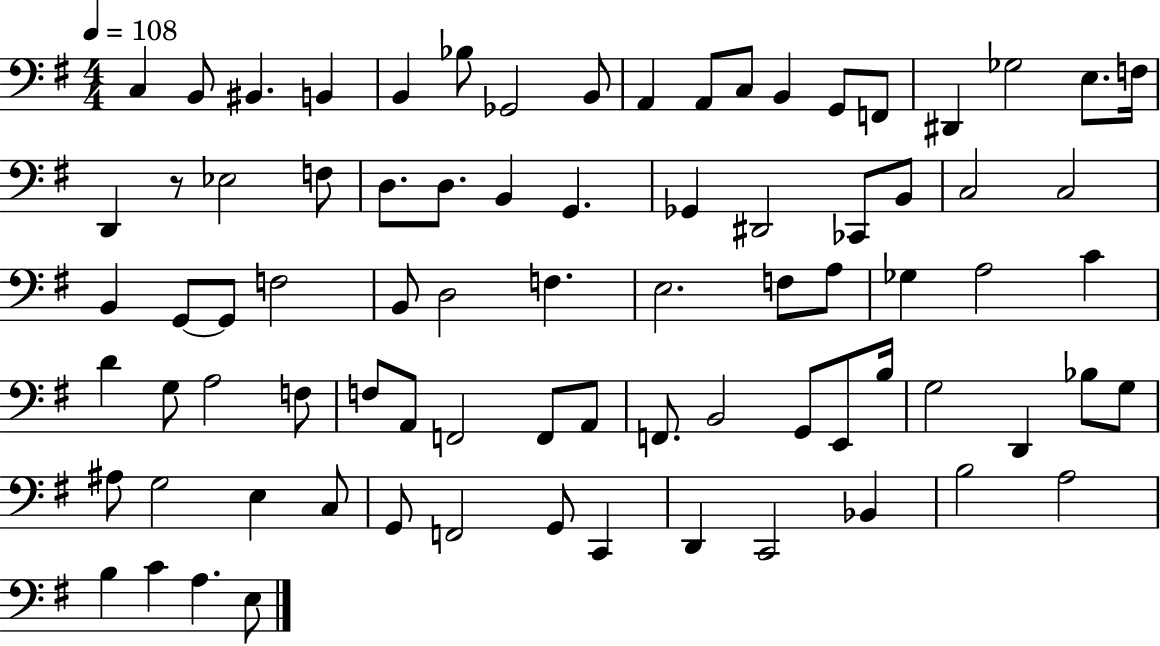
C3/q B2/e B#2/q. B2/q B2/q Bb3/e Gb2/h B2/e A2/q A2/e C3/e B2/q G2/e F2/e D#2/q Gb3/h E3/e. F3/s D2/q R/e Eb3/h F3/e D3/e. D3/e. B2/q G2/q. Gb2/q D#2/h Cb2/e B2/e C3/h C3/h B2/q G2/e G2/e F3/h B2/e D3/h F3/q. E3/h. F3/e A3/e Gb3/q A3/h C4/q D4/q G3/e A3/h F3/e F3/e A2/e F2/h F2/e A2/e F2/e. B2/h G2/e E2/e B3/s G3/h D2/q Bb3/e G3/e A#3/e G3/h E3/q C3/e G2/e F2/h G2/e C2/q D2/q C2/h Bb2/q B3/h A3/h B3/q C4/q A3/q. E3/e